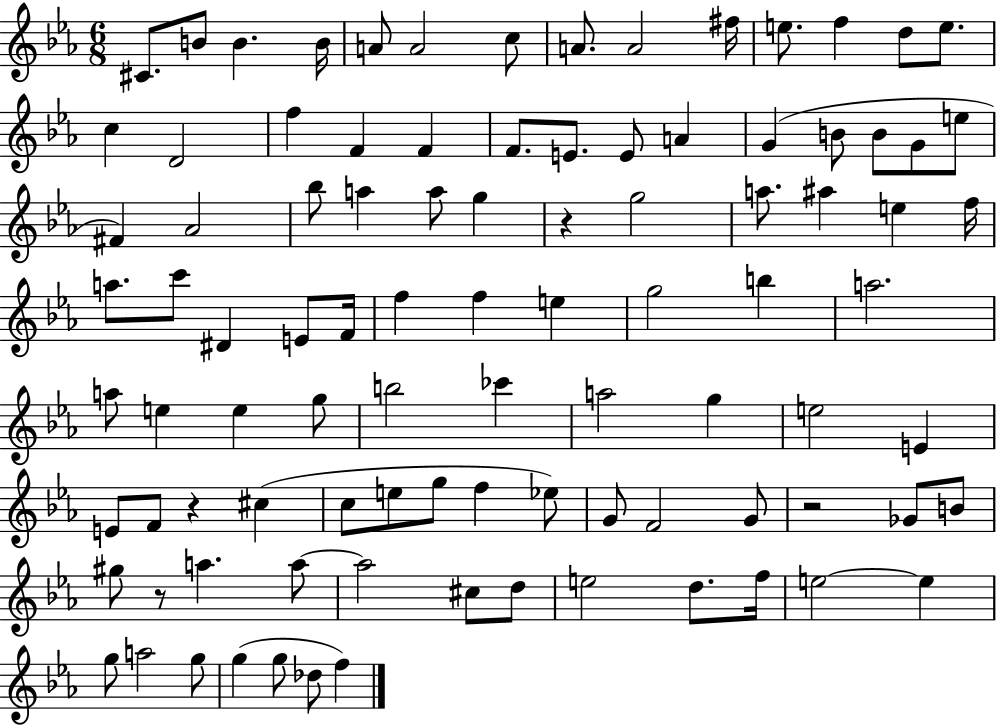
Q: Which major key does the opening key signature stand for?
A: Eb major